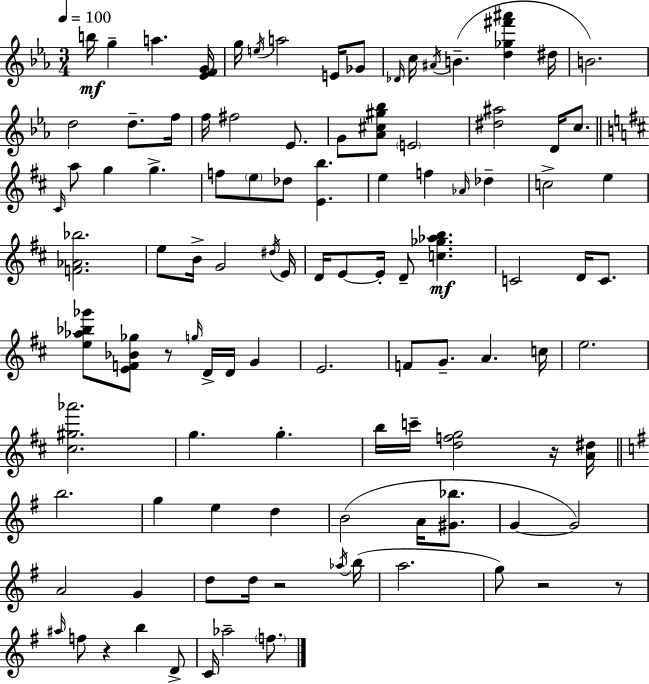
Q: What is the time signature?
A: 3/4